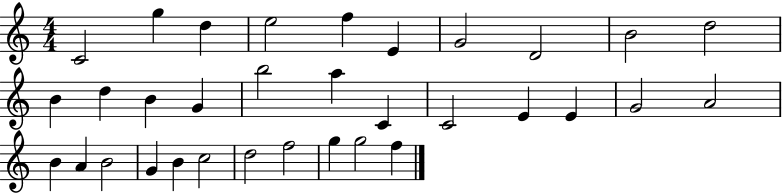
{
  \clef treble
  \numericTimeSignature
  \time 4/4
  \key c \major
  c'2 g''4 d''4 | e''2 f''4 e'4 | g'2 d'2 | b'2 d''2 | \break b'4 d''4 b'4 g'4 | b''2 a''4 c'4 | c'2 e'4 e'4 | g'2 a'2 | \break b'4 a'4 b'2 | g'4 b'4 c''2 | d''2 f''2 | g''4 g''2 f''4 | \break \bar "|."
}